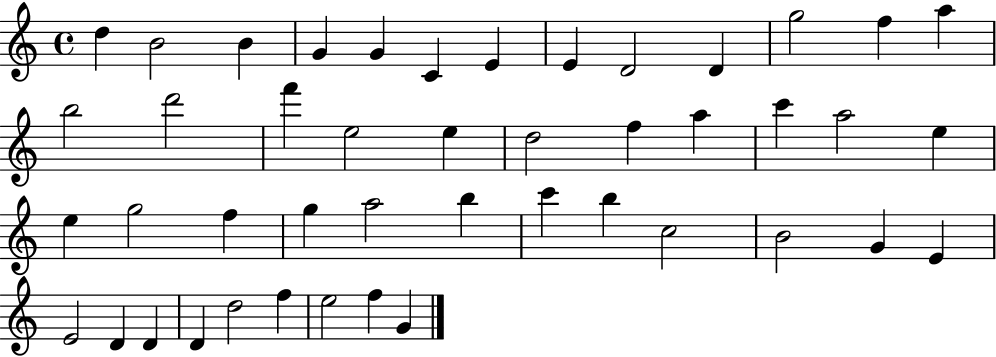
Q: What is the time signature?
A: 4/4